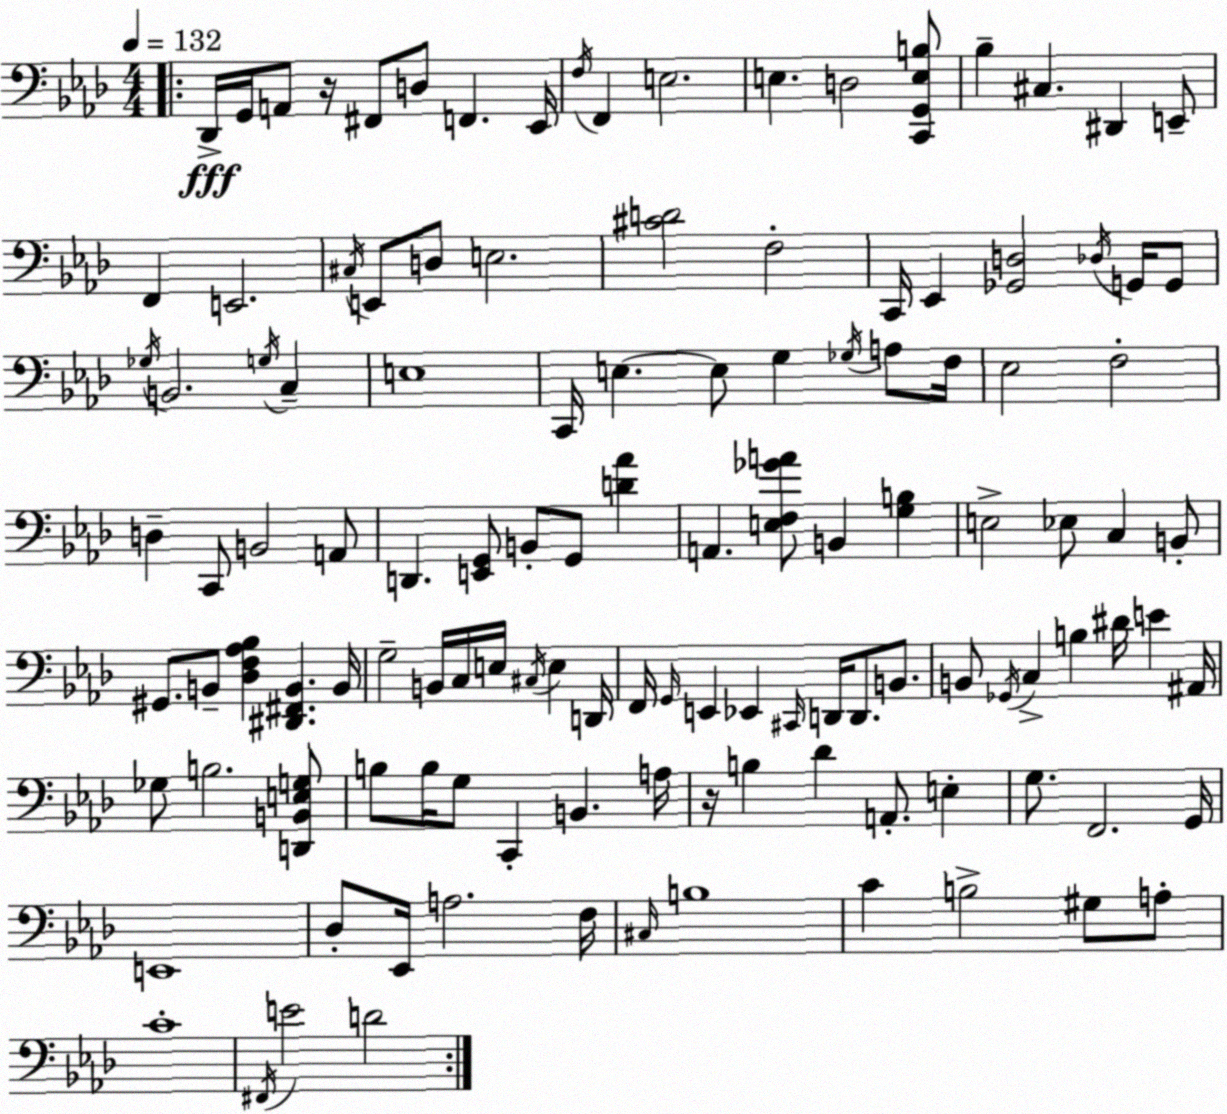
X:1
T:
M:4/4
L:1/8
Q:1/4=132
K:Ab clef=bass
|: !fff!!accent!D,,/2 G,,/2 =A,, z/2 ^F,, =D, =F,,3 E,,/2 | {/F,/2} F,,2 =E,6 | =E,3 =D,4 [C,,G,,=E,=B,] | !tenuto!B,2 ^C,3 ^D,,2 !tenuto!=E,, |
F,,2 =E,,6 | {/^C,/2} =E,, =D, =E,6 | [^C=D]4 .F,4 | C,,/2 E,,2 [_G,,=D,]4 {/_D,/2} =G,,/2 =G,, |
{/_G,/2} =B,,6 {/=G,/2} !tenuto!C,2 | =E,8 | C,,/2 =E,3- =E, G,2 {/_G,/2} =A, F,/2 | E,4 .F,4 |
!tenuto!=D,2 C,, =B,,4 =A,, | =D,,3 [=E,,G,,] .=B,, G,, [=DA]2 | =A,,3 [=E,F,_G=A] =B,,2 [=G,=B,]2 | !accent!=E,4 _E, C,2 .=B,, |
^G,,3/2 !tenuto!=B,, [D,F,A,_B,]2 [^D,,^F,,=B,,]3 =B,,/2 | !tenuto!G,4 =B,,/2 C,/2 =E,/2 {/^C,/2} =E,2 =D,,/2 | F,,/2 {G,,/2} =E,,2 _E,,2 {^C,,/2} =D,,/2 =D,,3/2 =B,,3/2 | =B,, {/_G,,/2} !accent!C,2 =B,2 ^D/2 =E2 ^A,,/2 |
_G, =B,6 [=D,,=B,,=E,=G,] | =B, =B,/2 G, .C,,2 =B,,3 =A,/2 | z/2 =B,2 D2 .=A,,3/2 .=E,2 | G,3/2 F,,6 G,,/2 |
=E,,8 | .D, E,,/2 =A,6 F,/2 | {^C,/2} =B,8 | C2 !accent!=B,4 ^G, .=A, |
.C8 | {/^F,,/2} =E4 =D4 :|